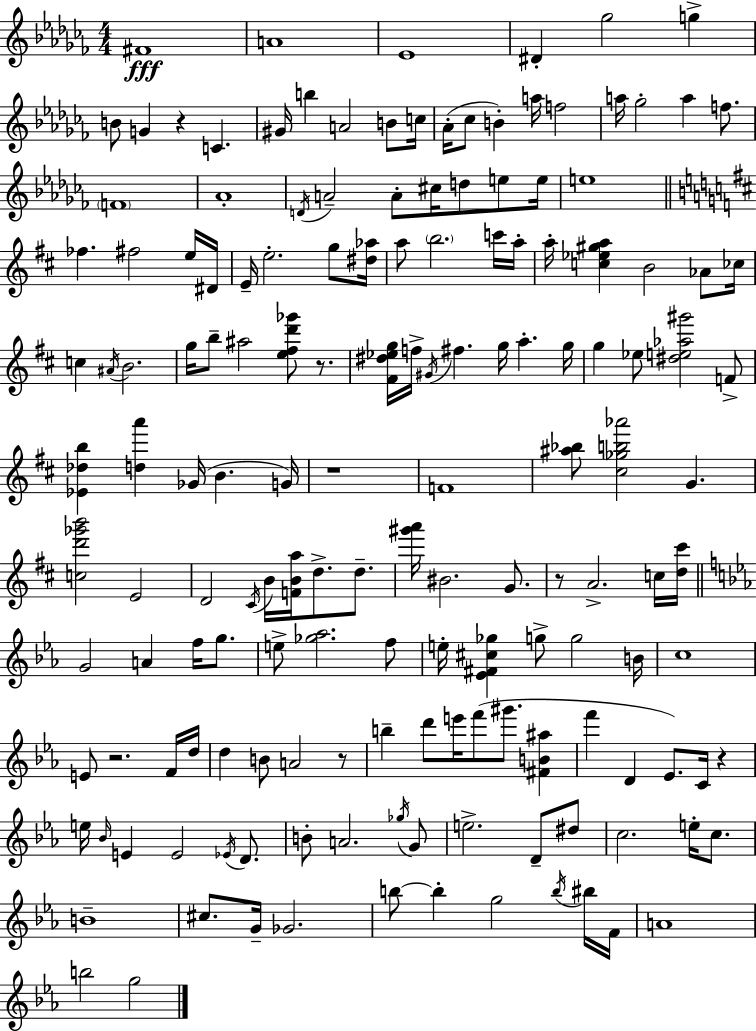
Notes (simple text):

F#4/w A4/w Eb4/w D#4/q Gb5/h G5/q B4/e G4/q R/q C4/q. G#4/s B5/q A4/h B4/e C5/s Ab4/s Cb5/e B4/q A5/s F5/h A5/s Gb5/h A5/q F5/e. F4/w Ab4/w {D4/s} A4/h A4/e C#5/s D5/e E5/e E5/s E5/w Fb5/q. F#5/h E5/s D#4/s E4/s E5/h. G5/e [D#5,Ab5]/s A5/e B5/h. C6/s A5/s A5/s [C5,Eb5,G#5,A5]/q B4/h Ab4/e Cb5/s C5/q {A#4/s} B4/h. G5/s B5/e A#5/h [E5,F#5,D6,Gb6]/e R/e. [F#4,D#5,Eb5,G5]/s F5/s {G#4/s} F#5/q. G5/s A5/q. G5/s G5/q Eb5/e [D#5,E5,Ab5,G#6]/h F4/e [Eb4,Db5,B5]/q [D5,A6]/q Gb4/s B4/q. G4/s R/w F4/w [A#5,Bb5]/e [C#5,Gb5,B5,Ab6]/h G4/q. [C5,D6,Gb6,B6]/h E4/h D4/h {C#4/s} B4/s [F4,B4,A5]/s D5/e. D5/e. [G#6,A6]/s B#4/h. G4/e. R/e A4/h. C5/s [D5,C#6]/s G4/h A4/q F5/s G5/e. E5/e [Gb5,Ab5]/h. F5/e E5/s [Eb4,F#4,C#5,Gb5]/q G5/e G5/h B4/s C5/w E4/e R/h. F4/s D5/s D5/q B4/e A4/h R/e B5/q D6/e E6/s F6/e G#6/e. [F#4,B4,A#5]/q F6/q D4/q Eb4/e. C4/s R/q E5/s {Bb4/s} E4/q E4/h {Eb4/s} D4/e. B4/e A4/h. {Gb5/s} G4/e E5/h. D4/e D#5/e C5/h. E5/s C5/e. B4/w C#5/e. G4/s Gb4/h. B5/e B5/q G5/h {B5/s} B#5/s F4/s A4/w B5/h G5/h